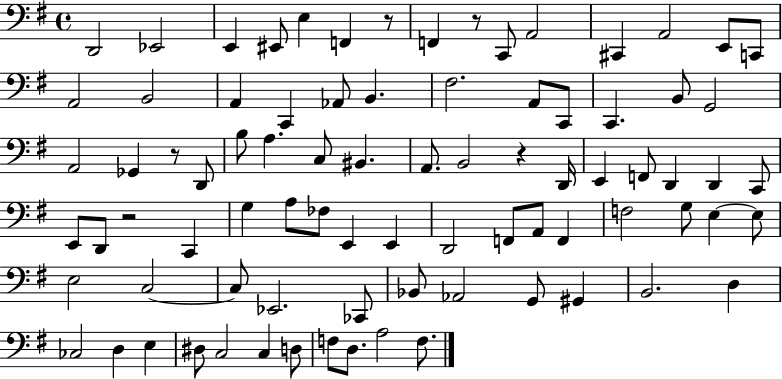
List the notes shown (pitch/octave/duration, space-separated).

D2/h Eb2/h E2/q E#2/e E3/q F2/q R/e F2/q R/e C2/e A2/h C#2/q A2/h E2/e C2/e A2/h B2/h A2/q C2/q Ab2/e B2/q. F#3/h. A2/e C2/e C2/q. B2/e G2/h A2/h Gb2/q R/e D2/e B3/e A3/q. C3/e B#2/q. A2/e. B2/h R/q D2/s E2/q F2/e D2/q D2/q C2/e E2/e D2/e R/h C2/q G3/q A3/e Fb3/e E2/q E2/q D2/h F2/e A2/e F2/q F3/h G3/e E3/q E3/e E3/h C3/h C3/e Eb2/h. Cb2/e Bb2/e Ab2/h G2/e G#2/q B2/h. D3/q Cb3/h D3/q E3/q D#3/e C3/h C3/q D3/e F3/e D3/e. A3/h F3/e.